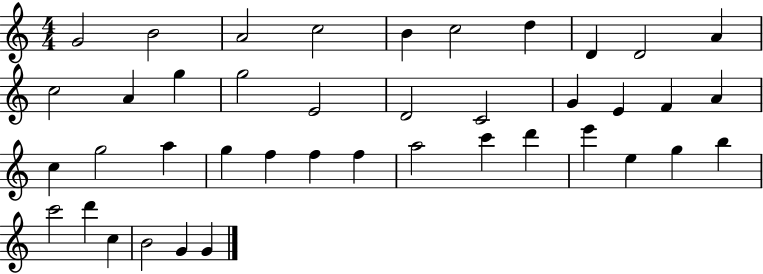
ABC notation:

X:1
T:
M:4/4
L:1/8
K:C
G4 B4 | A4 c4 | B2 c4 d2 | D2 D4 A2 |
c4 A2 g2 | g4 E4 | D4 C4 | G2 E2 F2 A2 |
c2 g4 a2 | g2 f2 f2 f2 | a4 c'2 d'2 | e'2 e2 g2 b2 |
c'4 d'2 c2 | B4 G2 G2 |]